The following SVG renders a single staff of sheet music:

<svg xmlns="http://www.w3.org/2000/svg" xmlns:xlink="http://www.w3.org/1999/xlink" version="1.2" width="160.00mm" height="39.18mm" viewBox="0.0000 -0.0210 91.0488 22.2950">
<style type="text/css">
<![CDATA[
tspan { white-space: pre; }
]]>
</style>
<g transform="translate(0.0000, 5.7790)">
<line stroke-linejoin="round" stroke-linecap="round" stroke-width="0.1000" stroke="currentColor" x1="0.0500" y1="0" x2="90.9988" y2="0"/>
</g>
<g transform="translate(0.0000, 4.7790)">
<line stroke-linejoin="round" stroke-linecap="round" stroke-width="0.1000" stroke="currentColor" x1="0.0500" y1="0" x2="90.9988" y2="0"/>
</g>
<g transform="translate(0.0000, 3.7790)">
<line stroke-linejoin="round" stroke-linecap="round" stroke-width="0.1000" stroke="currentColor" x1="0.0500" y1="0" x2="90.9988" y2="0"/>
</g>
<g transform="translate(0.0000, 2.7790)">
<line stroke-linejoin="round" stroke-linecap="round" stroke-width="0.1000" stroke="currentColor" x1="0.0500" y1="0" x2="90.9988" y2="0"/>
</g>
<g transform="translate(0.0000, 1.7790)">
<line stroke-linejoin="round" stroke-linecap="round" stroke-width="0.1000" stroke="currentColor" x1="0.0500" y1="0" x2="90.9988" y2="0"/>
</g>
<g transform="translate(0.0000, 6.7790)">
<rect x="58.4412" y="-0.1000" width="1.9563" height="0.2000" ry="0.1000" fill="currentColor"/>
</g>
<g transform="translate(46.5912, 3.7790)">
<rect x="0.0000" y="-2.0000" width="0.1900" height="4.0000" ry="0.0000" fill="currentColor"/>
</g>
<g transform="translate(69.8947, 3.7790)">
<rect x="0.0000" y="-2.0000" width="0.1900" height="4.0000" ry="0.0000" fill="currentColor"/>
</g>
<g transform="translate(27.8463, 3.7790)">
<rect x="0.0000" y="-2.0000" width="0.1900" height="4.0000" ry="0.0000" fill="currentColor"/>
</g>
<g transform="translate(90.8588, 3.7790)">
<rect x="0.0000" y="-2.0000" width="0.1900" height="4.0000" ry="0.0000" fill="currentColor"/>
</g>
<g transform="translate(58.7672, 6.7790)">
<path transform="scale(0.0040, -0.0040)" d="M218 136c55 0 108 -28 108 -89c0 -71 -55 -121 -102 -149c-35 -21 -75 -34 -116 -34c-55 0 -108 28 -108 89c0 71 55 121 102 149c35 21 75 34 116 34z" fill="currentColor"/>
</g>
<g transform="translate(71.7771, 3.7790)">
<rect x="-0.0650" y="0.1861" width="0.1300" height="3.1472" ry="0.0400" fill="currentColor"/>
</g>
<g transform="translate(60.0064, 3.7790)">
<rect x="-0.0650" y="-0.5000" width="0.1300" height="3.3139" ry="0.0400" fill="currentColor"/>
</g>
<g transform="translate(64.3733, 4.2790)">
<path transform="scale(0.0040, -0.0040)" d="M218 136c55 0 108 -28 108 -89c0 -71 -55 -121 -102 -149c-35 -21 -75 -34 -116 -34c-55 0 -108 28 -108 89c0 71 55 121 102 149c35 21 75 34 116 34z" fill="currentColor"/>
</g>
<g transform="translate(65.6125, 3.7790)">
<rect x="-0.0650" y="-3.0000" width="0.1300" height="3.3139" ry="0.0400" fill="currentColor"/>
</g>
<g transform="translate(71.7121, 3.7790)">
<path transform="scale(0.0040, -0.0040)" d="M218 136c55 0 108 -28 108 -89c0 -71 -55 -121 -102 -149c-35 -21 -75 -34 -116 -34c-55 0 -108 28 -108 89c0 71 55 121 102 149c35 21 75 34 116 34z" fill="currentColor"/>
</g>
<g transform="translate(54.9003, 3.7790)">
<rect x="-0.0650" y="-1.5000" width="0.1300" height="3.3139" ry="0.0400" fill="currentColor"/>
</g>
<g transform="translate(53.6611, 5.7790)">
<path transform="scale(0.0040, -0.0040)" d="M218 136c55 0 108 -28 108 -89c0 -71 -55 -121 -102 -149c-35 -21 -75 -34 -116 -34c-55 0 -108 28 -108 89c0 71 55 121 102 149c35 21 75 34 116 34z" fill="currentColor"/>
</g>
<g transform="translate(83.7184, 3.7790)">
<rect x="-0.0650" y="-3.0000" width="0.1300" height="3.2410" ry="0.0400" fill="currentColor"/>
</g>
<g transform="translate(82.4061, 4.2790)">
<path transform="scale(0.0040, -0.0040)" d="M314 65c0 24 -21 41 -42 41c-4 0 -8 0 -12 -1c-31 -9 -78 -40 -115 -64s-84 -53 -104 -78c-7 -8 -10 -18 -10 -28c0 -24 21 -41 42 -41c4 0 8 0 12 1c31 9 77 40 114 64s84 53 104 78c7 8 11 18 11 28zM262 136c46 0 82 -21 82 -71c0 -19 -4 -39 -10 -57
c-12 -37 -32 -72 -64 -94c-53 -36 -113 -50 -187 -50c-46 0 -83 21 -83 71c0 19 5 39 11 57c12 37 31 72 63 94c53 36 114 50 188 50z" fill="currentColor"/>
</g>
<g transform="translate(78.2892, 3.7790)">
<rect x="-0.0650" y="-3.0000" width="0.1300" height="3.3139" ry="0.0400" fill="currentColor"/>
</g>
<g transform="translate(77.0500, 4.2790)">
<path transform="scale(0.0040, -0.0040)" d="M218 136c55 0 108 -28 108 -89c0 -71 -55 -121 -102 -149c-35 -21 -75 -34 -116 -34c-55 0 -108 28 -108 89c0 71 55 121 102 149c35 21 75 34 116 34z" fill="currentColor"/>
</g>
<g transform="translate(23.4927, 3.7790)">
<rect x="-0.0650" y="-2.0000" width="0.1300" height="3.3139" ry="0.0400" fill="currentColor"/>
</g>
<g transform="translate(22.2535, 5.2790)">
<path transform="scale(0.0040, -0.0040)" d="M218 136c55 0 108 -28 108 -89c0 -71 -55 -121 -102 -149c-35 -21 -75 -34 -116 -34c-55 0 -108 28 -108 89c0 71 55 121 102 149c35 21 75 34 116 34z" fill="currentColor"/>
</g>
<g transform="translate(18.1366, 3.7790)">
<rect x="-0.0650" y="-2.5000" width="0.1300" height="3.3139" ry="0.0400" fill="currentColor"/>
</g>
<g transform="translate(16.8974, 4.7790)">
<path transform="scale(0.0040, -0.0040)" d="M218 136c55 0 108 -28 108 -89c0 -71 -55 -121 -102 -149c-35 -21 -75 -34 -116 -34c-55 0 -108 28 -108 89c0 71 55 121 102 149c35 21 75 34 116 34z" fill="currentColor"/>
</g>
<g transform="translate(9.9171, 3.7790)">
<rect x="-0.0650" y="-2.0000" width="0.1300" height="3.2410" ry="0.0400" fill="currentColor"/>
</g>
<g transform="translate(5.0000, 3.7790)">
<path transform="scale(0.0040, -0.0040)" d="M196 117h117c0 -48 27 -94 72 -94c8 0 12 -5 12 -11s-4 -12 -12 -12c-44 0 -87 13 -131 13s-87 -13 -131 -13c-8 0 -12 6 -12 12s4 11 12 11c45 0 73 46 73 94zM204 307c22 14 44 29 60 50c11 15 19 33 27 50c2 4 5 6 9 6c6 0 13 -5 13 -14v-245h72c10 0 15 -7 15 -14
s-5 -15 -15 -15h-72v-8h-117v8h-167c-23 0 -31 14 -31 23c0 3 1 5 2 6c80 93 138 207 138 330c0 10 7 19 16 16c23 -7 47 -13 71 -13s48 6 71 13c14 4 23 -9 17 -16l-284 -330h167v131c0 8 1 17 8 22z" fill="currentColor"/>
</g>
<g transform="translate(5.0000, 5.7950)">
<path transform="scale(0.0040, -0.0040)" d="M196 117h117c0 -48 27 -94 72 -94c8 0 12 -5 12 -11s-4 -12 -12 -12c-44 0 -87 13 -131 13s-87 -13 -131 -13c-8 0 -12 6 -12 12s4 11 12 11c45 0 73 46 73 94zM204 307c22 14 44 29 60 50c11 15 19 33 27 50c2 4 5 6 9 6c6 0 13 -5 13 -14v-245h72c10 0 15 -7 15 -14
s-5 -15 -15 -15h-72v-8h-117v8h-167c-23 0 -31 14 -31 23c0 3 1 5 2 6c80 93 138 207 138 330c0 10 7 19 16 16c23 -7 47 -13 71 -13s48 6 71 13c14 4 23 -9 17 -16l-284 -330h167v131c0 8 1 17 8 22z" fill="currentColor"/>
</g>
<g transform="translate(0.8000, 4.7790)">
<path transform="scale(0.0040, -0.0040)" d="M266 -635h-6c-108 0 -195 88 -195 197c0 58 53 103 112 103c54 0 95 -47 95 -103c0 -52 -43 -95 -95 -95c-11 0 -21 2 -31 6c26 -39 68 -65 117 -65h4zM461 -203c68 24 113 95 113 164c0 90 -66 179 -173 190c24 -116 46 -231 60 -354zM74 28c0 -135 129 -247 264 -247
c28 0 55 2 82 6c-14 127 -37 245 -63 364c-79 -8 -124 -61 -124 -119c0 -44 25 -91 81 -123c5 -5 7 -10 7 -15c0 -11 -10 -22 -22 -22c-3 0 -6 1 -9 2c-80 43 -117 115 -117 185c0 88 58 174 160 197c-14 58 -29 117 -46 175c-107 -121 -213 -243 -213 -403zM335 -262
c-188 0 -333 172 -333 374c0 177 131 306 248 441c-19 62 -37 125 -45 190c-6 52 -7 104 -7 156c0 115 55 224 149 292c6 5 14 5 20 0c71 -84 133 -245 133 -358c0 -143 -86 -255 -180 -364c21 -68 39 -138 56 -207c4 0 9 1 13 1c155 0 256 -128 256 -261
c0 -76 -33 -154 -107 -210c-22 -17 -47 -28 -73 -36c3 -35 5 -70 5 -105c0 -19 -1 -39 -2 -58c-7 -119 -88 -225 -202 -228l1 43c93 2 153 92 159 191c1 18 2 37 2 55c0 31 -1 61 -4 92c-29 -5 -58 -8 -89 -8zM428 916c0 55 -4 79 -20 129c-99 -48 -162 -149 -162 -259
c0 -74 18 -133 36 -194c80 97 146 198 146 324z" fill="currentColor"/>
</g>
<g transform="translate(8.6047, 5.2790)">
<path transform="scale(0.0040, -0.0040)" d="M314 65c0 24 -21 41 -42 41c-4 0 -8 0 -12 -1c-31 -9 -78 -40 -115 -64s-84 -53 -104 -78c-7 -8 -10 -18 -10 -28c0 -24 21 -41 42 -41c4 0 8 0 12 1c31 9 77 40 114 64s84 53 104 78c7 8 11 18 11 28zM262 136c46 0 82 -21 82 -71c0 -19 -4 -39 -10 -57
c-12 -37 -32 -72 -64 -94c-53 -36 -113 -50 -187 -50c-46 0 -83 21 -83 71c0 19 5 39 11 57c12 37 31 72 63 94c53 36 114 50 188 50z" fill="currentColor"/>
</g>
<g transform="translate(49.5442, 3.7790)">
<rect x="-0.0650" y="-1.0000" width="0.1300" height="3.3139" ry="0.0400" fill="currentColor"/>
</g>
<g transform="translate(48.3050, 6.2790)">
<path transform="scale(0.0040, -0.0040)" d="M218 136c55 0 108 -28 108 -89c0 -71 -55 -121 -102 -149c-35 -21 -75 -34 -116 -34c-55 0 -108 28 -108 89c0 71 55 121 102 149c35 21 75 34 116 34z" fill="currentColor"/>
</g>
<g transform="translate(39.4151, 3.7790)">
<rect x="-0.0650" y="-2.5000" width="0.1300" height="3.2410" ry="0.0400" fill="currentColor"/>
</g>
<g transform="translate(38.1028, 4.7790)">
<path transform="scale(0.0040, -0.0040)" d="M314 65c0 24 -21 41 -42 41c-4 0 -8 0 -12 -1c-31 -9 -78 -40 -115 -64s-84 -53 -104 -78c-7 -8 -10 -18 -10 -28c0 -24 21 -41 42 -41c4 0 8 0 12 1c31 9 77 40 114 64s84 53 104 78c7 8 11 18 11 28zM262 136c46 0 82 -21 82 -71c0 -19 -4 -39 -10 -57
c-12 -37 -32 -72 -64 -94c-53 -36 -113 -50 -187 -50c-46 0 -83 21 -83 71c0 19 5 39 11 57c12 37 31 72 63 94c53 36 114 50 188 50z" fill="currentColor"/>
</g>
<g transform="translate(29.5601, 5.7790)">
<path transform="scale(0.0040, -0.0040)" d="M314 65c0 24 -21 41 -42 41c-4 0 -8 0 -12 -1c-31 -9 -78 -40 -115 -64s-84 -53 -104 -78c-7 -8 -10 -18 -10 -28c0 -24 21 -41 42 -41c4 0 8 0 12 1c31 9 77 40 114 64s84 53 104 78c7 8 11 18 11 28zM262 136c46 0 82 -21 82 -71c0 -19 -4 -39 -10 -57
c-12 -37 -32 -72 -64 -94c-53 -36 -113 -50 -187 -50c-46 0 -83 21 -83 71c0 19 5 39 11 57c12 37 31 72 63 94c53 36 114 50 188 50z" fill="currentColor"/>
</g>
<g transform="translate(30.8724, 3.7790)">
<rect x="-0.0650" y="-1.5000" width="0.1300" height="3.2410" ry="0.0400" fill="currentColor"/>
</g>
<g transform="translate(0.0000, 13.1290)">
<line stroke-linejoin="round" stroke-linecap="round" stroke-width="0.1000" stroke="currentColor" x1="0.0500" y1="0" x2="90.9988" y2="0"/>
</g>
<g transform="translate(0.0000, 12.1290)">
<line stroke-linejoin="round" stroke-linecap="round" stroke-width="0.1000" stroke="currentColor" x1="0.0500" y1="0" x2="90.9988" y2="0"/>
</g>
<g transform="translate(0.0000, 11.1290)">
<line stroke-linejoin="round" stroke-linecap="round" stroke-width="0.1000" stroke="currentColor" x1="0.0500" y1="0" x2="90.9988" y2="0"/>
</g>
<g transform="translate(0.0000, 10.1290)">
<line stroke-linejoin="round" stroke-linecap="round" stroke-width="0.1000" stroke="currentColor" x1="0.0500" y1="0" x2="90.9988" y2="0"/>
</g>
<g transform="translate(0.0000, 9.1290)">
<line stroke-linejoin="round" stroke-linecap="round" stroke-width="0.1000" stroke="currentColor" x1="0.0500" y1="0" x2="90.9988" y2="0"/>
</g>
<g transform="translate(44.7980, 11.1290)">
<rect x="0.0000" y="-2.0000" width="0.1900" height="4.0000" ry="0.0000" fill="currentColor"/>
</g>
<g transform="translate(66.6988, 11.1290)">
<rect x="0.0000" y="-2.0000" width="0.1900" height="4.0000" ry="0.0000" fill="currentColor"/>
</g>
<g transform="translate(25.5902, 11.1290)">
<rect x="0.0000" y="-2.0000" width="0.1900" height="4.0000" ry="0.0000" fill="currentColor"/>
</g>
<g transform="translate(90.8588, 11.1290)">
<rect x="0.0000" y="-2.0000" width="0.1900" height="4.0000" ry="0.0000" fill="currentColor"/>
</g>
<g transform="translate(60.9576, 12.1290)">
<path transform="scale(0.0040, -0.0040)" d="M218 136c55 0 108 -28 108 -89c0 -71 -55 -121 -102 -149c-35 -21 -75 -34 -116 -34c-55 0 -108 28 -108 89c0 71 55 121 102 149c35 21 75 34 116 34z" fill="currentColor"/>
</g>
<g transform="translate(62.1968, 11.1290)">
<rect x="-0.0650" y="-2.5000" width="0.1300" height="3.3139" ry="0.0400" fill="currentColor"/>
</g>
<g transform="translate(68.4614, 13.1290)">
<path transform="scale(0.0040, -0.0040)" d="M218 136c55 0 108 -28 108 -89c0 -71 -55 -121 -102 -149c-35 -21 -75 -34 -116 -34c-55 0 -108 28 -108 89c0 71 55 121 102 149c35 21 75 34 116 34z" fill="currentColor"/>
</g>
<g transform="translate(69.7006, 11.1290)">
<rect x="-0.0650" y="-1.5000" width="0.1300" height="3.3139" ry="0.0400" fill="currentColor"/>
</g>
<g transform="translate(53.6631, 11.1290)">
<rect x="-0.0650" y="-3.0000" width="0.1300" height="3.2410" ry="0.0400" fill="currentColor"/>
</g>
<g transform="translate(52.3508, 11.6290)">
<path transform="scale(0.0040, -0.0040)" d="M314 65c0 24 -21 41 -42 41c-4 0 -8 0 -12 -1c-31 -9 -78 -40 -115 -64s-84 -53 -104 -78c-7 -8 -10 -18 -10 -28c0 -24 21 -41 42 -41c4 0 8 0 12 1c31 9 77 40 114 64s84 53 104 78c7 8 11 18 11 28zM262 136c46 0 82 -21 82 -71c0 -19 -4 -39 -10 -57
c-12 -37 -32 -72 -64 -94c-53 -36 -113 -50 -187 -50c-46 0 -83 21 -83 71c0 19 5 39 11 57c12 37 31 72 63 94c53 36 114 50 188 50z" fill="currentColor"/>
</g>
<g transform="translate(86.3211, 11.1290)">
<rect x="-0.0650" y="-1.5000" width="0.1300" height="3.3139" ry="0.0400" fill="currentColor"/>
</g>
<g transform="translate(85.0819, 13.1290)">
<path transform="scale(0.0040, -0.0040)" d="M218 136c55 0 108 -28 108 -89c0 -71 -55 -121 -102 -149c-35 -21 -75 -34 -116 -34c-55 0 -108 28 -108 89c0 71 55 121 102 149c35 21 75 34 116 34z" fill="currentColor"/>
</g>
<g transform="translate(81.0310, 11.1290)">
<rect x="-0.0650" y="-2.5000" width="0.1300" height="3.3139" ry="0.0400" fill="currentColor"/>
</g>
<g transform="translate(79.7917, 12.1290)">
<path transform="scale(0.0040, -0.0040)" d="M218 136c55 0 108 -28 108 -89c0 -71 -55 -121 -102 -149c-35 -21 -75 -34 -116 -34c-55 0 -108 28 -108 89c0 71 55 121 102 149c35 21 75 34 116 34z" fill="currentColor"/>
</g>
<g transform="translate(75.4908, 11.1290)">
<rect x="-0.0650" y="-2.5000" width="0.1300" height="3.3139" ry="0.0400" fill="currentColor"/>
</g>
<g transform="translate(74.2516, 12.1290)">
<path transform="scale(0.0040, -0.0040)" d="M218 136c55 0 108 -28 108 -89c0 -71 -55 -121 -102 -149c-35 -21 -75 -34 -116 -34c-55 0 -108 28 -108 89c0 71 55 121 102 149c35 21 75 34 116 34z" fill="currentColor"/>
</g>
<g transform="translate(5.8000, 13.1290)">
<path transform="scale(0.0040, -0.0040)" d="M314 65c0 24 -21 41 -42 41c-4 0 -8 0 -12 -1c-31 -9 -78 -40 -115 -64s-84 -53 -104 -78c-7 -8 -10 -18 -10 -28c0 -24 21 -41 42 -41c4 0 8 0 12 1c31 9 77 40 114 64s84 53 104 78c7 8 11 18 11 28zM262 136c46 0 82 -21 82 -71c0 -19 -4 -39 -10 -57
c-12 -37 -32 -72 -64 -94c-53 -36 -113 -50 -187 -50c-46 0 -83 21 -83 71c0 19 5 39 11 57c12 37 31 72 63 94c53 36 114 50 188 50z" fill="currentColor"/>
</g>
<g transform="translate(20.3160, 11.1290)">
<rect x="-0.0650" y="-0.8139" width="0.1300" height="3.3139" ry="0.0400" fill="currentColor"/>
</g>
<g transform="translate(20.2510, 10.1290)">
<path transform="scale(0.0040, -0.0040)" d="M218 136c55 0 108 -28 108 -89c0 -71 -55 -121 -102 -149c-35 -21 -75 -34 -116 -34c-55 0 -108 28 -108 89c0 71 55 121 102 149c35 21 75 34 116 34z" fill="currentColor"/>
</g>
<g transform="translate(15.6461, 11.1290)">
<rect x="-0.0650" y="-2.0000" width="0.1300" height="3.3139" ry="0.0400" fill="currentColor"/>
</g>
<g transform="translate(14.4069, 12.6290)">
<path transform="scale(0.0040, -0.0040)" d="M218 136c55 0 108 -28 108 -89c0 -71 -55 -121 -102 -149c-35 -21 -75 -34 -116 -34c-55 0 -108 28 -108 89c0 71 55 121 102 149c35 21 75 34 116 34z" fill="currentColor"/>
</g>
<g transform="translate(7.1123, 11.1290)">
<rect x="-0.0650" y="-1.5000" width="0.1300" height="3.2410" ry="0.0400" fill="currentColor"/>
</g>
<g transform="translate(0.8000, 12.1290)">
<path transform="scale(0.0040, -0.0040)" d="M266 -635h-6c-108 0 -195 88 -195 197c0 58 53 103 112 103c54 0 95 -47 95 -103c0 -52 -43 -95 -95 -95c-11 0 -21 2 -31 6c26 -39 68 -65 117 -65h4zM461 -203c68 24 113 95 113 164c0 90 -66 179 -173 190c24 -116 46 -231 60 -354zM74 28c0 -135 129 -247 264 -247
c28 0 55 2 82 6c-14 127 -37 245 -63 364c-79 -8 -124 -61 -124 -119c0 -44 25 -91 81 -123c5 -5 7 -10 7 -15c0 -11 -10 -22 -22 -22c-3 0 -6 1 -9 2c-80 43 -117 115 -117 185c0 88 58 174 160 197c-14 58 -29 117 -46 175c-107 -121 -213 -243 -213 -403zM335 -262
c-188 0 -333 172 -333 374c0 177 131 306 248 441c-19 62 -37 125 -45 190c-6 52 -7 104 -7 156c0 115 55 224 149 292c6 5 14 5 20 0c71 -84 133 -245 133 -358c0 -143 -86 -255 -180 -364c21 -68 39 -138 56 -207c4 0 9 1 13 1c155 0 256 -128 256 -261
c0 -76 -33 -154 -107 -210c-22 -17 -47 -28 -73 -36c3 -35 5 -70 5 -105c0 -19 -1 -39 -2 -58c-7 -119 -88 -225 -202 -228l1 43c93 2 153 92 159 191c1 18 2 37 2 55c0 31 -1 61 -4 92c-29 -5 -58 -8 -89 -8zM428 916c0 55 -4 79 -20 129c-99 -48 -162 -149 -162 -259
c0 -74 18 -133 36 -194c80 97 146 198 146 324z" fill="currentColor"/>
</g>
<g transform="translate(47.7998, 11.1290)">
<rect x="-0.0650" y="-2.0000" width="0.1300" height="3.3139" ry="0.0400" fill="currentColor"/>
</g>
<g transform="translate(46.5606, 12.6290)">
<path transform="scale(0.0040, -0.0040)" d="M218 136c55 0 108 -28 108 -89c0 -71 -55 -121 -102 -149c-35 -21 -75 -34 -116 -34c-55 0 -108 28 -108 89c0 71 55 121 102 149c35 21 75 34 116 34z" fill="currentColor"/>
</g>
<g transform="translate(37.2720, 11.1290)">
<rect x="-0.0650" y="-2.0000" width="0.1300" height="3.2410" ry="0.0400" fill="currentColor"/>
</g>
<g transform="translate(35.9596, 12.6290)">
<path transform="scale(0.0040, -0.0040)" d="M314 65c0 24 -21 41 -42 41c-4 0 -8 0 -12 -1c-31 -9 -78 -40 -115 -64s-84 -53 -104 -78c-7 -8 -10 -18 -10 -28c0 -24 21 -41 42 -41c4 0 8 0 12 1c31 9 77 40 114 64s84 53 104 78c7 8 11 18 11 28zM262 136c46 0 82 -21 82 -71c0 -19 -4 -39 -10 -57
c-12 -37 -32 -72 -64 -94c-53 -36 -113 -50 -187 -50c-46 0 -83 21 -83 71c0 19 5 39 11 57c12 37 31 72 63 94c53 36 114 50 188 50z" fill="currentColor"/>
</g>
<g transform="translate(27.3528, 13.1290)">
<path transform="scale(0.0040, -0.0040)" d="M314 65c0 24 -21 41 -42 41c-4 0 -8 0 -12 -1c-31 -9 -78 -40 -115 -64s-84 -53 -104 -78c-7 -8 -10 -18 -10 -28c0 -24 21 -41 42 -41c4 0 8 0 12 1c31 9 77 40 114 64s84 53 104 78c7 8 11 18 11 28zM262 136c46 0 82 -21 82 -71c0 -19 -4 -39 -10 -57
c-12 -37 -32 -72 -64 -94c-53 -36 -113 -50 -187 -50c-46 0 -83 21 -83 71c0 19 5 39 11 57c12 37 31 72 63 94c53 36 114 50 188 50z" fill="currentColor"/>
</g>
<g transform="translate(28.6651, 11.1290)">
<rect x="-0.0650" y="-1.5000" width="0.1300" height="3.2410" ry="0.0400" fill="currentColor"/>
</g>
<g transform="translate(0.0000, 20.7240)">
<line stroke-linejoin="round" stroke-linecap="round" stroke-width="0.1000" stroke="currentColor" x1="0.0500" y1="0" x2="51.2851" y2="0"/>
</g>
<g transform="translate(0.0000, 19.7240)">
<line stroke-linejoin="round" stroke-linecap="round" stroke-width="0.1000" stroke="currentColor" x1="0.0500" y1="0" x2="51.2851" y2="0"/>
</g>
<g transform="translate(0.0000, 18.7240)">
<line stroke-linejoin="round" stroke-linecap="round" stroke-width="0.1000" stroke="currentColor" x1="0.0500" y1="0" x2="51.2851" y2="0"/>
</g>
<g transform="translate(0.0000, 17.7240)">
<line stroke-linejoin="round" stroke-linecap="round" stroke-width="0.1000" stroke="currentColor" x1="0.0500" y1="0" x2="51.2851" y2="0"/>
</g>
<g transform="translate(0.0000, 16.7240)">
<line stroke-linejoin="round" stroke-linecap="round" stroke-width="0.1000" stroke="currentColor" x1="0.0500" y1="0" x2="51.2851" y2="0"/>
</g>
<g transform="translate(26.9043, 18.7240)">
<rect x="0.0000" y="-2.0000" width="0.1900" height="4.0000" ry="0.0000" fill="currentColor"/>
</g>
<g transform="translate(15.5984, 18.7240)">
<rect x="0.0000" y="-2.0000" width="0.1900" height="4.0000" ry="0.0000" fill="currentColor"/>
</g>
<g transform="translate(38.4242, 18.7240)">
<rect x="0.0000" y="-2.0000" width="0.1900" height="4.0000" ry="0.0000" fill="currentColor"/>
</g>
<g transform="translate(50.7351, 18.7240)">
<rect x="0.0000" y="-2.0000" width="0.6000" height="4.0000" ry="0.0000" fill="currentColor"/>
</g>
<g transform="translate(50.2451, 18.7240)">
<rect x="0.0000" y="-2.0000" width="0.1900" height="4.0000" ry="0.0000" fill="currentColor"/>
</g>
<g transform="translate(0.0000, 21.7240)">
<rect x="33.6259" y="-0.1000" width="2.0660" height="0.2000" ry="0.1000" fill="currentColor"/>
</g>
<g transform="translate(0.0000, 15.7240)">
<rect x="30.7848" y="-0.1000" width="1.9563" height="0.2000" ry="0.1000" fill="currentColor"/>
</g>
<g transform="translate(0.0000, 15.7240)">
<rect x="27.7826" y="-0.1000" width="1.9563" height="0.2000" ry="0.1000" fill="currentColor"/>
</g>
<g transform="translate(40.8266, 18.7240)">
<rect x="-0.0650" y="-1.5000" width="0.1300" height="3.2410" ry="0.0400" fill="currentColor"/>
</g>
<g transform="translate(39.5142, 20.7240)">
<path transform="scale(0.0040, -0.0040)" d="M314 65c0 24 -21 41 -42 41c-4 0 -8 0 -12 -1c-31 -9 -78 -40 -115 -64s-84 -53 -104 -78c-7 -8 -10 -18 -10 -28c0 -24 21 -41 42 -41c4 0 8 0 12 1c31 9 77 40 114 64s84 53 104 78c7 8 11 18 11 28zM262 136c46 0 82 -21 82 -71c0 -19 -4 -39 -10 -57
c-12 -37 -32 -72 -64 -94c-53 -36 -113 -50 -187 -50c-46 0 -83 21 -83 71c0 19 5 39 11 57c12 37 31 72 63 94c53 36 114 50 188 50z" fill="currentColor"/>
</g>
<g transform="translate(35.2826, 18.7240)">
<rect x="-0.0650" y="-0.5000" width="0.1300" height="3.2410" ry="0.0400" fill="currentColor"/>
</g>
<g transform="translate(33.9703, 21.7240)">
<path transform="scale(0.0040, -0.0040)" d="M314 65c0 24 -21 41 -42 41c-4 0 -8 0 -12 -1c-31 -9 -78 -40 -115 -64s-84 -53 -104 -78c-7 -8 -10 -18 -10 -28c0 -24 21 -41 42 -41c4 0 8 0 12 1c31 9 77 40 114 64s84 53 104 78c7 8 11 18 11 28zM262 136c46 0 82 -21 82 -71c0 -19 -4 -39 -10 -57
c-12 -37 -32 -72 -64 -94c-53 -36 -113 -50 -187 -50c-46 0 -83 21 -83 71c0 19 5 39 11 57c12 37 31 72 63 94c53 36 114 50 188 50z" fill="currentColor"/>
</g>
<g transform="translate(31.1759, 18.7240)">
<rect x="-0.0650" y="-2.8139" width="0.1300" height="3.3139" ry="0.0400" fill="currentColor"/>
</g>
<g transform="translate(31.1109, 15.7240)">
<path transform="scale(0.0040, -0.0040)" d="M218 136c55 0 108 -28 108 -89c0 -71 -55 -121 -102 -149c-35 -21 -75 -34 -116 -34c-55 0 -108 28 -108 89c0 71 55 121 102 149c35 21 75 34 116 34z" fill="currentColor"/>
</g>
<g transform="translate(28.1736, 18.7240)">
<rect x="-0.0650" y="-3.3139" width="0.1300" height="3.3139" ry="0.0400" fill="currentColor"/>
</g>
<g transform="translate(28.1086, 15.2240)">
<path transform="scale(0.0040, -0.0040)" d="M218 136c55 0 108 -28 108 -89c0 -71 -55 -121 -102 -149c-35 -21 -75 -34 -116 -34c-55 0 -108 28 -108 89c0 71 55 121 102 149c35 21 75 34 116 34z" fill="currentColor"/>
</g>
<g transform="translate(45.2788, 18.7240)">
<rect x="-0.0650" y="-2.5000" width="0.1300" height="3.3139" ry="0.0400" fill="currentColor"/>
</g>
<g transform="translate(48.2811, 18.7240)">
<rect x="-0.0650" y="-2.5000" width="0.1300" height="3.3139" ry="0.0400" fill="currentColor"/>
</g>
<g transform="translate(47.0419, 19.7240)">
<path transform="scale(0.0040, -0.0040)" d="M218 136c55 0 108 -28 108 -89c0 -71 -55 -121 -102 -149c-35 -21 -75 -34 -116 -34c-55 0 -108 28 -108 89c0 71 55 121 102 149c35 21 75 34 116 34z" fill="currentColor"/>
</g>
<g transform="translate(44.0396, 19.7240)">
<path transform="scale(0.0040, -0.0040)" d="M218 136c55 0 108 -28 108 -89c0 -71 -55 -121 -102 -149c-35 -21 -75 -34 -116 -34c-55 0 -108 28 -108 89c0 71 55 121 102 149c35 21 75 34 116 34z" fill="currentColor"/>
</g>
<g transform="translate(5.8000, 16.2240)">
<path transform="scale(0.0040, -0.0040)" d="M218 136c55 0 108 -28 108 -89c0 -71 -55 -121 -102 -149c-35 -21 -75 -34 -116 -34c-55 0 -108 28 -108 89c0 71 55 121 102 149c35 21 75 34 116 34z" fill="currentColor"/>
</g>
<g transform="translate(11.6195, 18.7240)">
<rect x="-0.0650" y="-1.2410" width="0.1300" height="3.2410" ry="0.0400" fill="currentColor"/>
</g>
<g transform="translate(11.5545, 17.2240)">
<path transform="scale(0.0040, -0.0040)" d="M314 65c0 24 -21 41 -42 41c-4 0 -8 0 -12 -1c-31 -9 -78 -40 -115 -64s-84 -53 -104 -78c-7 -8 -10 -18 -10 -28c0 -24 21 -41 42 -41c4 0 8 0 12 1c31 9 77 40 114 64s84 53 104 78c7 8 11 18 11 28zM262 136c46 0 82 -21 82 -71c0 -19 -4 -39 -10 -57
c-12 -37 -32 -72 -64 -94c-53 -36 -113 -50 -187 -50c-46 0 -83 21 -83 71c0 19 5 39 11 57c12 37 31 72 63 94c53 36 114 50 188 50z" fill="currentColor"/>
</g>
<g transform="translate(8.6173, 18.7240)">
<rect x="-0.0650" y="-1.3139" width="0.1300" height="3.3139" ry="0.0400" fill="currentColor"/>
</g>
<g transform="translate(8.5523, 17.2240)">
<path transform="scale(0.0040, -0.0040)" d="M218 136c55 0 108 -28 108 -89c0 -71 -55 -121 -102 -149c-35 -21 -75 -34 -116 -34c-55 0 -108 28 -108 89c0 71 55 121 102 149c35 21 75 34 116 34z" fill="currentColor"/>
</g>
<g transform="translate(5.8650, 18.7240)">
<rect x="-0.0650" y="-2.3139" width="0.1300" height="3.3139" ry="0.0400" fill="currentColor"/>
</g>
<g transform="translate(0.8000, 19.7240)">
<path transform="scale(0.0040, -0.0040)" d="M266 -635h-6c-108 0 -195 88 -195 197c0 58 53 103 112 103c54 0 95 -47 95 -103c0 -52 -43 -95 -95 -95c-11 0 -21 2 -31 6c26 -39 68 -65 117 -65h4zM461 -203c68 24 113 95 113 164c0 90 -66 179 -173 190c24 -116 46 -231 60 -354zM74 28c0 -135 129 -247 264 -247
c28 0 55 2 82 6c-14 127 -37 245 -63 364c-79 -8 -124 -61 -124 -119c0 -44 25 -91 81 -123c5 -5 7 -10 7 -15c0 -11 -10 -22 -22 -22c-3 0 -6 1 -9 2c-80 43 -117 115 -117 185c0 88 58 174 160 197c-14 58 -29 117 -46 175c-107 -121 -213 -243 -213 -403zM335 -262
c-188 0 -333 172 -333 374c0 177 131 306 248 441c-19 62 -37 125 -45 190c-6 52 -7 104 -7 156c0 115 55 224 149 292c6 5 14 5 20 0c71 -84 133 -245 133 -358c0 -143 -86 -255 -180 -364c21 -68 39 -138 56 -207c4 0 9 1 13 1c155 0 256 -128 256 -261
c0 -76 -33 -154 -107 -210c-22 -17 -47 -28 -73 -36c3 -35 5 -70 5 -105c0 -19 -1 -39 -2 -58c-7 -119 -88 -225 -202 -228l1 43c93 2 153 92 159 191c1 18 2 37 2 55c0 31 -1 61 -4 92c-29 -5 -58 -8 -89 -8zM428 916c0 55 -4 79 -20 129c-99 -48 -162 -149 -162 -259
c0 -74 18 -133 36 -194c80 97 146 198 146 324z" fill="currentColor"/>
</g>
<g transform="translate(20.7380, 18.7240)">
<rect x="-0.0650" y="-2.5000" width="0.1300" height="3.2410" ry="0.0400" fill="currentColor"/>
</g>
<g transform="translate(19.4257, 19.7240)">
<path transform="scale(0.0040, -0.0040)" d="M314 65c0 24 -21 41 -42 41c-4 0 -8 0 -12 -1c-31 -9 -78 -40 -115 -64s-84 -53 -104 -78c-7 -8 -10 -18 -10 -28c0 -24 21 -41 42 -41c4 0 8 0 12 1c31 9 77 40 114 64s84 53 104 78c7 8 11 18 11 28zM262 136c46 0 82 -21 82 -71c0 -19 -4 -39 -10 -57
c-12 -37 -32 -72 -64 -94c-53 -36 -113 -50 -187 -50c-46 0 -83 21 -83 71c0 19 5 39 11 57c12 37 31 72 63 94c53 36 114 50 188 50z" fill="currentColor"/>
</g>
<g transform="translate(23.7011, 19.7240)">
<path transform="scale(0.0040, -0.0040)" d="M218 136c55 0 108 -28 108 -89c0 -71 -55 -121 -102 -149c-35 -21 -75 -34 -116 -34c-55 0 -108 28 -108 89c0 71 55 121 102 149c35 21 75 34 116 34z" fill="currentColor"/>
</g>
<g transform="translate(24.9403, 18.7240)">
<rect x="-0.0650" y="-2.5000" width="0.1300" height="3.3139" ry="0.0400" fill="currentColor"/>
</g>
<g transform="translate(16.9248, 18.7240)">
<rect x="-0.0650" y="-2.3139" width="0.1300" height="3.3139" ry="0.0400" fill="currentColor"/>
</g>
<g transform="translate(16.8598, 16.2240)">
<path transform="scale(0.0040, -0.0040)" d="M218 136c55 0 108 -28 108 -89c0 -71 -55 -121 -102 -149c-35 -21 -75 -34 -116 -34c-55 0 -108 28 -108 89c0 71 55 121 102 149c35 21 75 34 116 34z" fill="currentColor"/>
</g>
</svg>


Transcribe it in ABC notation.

X:1
T:
M:4/4
L:1/8
K:C
F4 G2 F2 | E4 G4 | D2 E2 C2 A2 | B2 A2 A4 |
E4 F2 d2 | E4 F4 | F2 A4 G2 | E2 G2 G2 E2 |
g2 e2 e4 | g2 G4 G2 | b2 a2 C4 | E4 G2 G2 |]